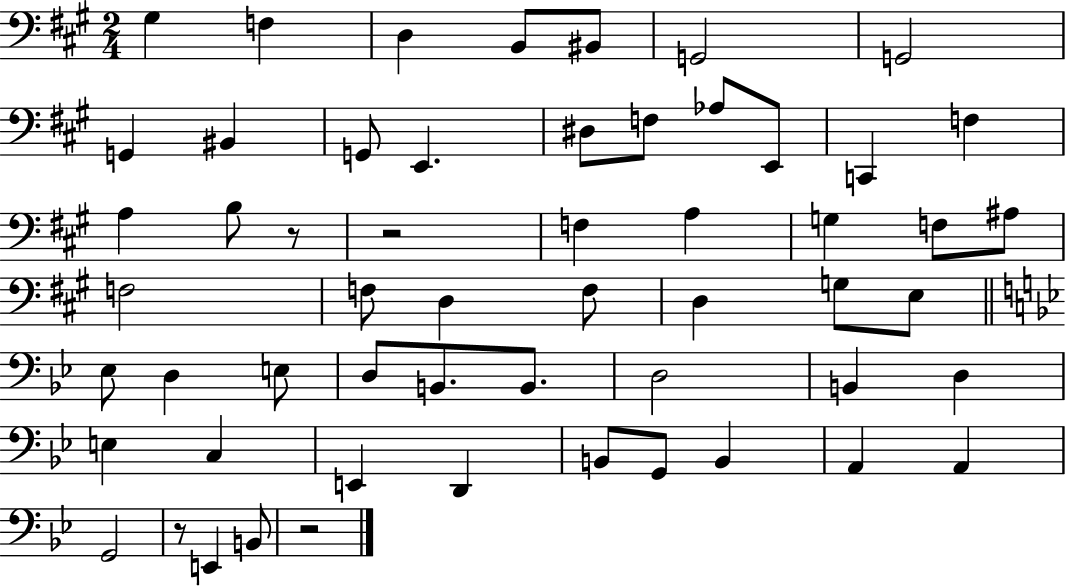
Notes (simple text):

G#3/q F3/q D3/q B2/e B#2/e G2/h G2/h G2/q B#2/q G2/e E2/q. D#3/e F3/e Ab3/e E2/e C2/q F3/q A3/q B3/e R/e R/h F3/q A3/q G3/q F3/e A#3/e F3/h F3/e D3/q F3/e D3/q G3/e E3/e Eb3/e D3/q E3/e D3/e B2/e. B2/e. D3/h B2/q D3/q E3/q C3/q E2/q D2/q B2/e G2/e B2/q A2/q A2/q G2/h R/e E2/q B2/e R/h